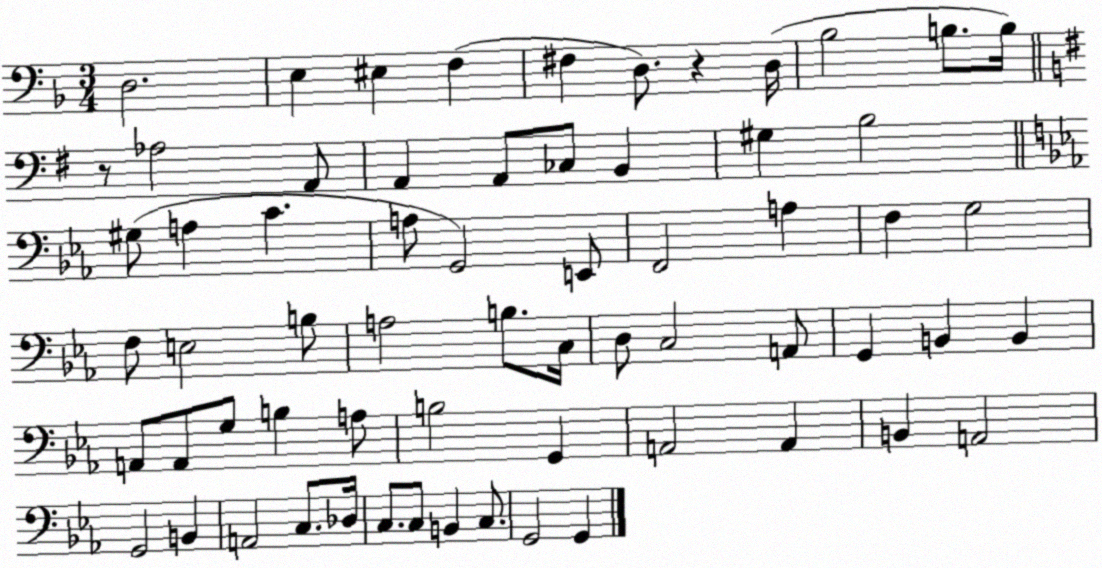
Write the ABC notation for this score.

X:1
T:
M:3/4
L:1/8
K:F clef=bass
D,6 | E,2 ^E,2 (F,2 | ^F,2 D,3/2) z2 (D,/2 | B,4 =B,3/2 =B,/2) ||
K:Em clef=bass
z _A,4 =A,, | A,,2 A,, _C, B,,2 | ^G,2 B,4 ||
K:Eb clef=bass
(^G, =A,2 C3 | =A, G,,4) =E,, | F,,4 =A,2 | F,2 G,4 |
F, =E,4 =B, | =A,4 =B,3/2 C,/2 | D, C,4 =A,, | G,,2 =B,,2 =B,,2 |
=A,, =A,, G, =B,2 =A, | =B,4 G,,2 | =A,,4 =A,,2 | =B,,2 =A,,4 |
G,,4 =B,,2 | =A,,4 C,3/2 _D,/2 | C,3/2 C, =B,,2 C,3/2 | G,,4 G,,2 |]